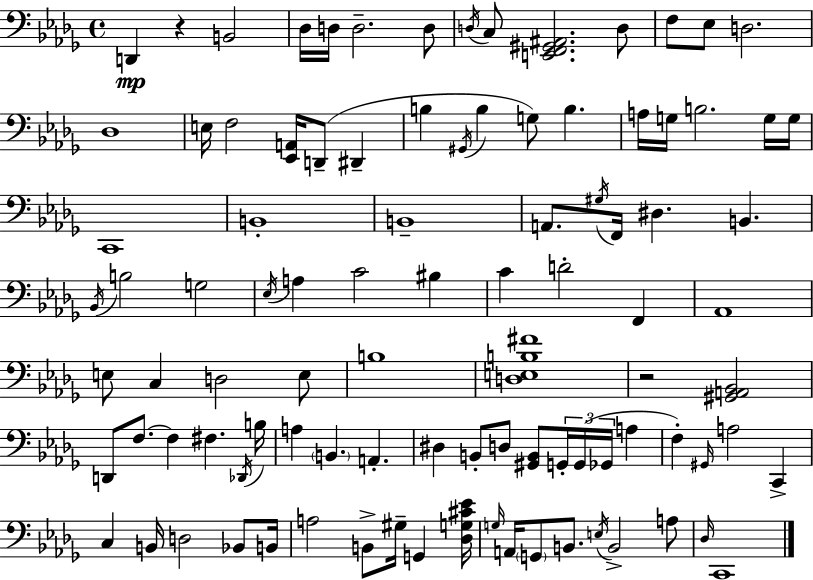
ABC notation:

X:1
T:
M:C
L:1/8
K:Bbm clef=bass
!mp!=D,,2 z2 =B,,4 | D,/2 =D,/2 !tenuto!=D,6 =D, | {/=D,/2} C, [=E,,F,,^G,,^A,,]6 =D, | F, E, =D,6 |
D,8 | =E,/2 F,4 [_E,,=A,,]/2 (!tenuto!=D,, !tenuto!^D,,2 | =B,2 {/^G,,/2} =B,2 =G,) =B,3 | =A,/2 =G,/2 =B,6 =G,/2 =G,/2 |
C,,8 | .=B,,8 | !tenuto!=B,,8 | =A,,3/2 {/^G,/2} F,,/2 ^D,3 =B,,3 |
{/B,,/2} =B,4 =G,4 | {/E,/2} =A,2 C4 ^B,2 | C2 .=D4 F,,2 | A,,8 |
=E, C,2 =D,4 =E, | =B,8 | [=D,=E,=B,^F]8 | z4 [^G,,=A,,B,,]4 |
=D,, F,3/2- F,2 ^F,3 {/_D,,/2} =B,/2 | =A,2 =B,,3 .=A,,3 | ^D,2 .=B,, =D, [^G,,=B,,] (3.=G,,/2 (=G,,/2 _G,,/2 =A,2 | .F,2) {^G,,/2} =A,4 !accent!C,,2 |
C,2 =B,,/2 =D,4 _B,, =B,,/2 | =A,4 !accent!=B,, !tenuto!^G,/2 =G,,2 [D,=G,^CE]/2 | {=G,/2} =A,,/2 =G,, =B,,3/2 {/=E,/2} !accent!=B,,4 =A, | {D,/2} C,,8 |]